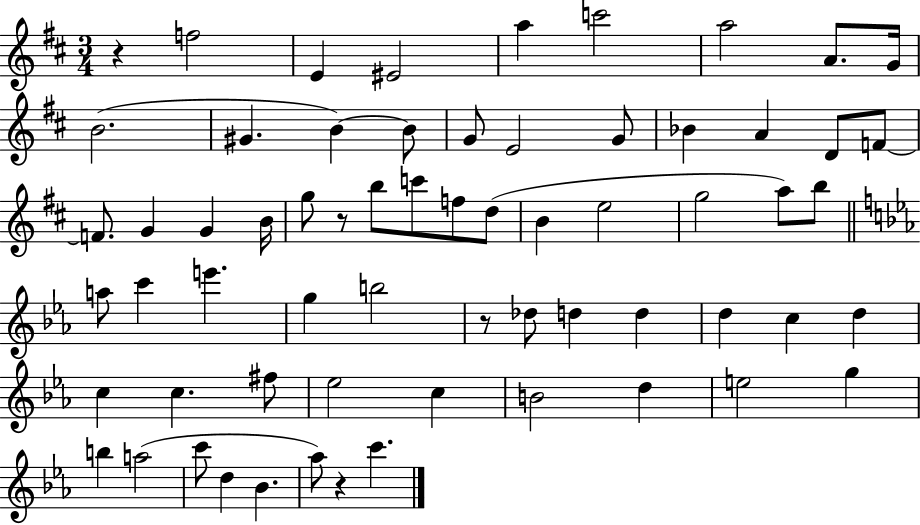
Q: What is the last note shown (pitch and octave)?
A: C6